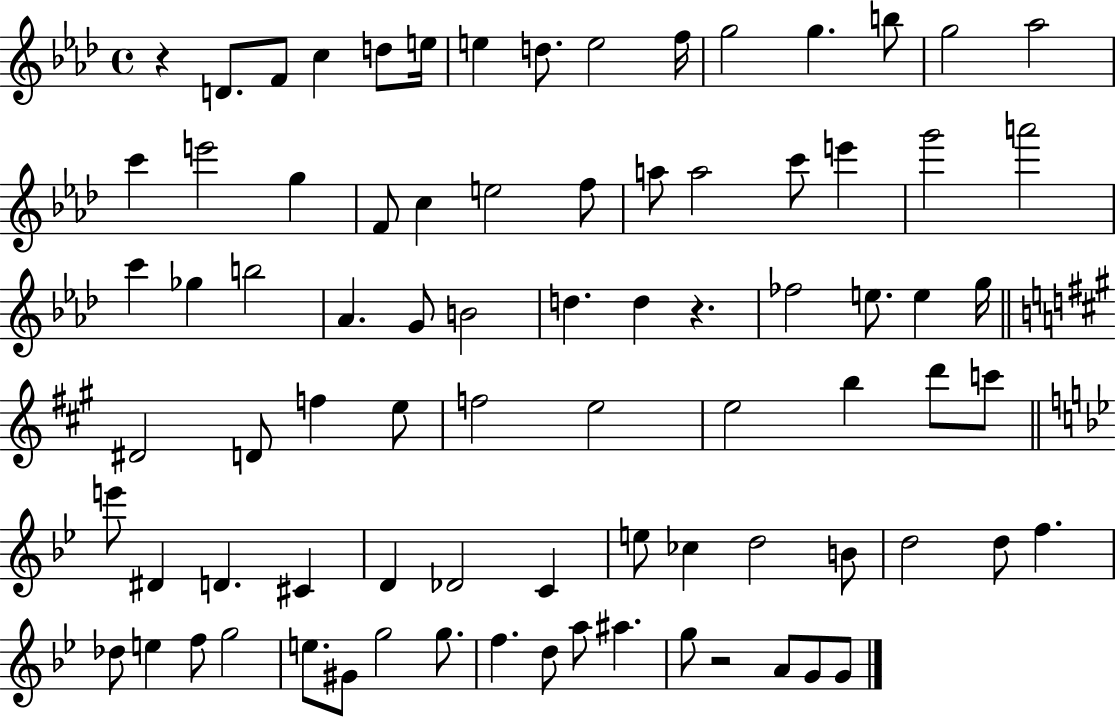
R/q D4/e. F4/e C5/q D5/e E5/s E5/q D5/e. E5/h F5/s G5/h G5/q. B5/e G5/h Ab5/h C6/q E6/h G5/q F4/e C5/q E5/h F5/e A5/e A5/h C6/e E6/q G6/h A6/h C6/q Gb5/q B5/h Ab4/q. G4/e B4/h D5/q. D5/q R/q. Fb5/h E5/e. E5/q G5/s D#4/h D4/e F5/q E5/e F5/h E5/h E5/h B5/q D6/e C6/e E6/e D#4/q D4/q. C#4/q D4/q Db4/h C4/q E5/e Cb5/q D5/h B4/e D5/h D5/e F5/q. Db5/e E5/q F5/e G5/h E5/e. G#4/e G5/h G5/e. F5/q. D5/e A5/e A#5/q. G5/e R/h A4/e G4/e G4/e